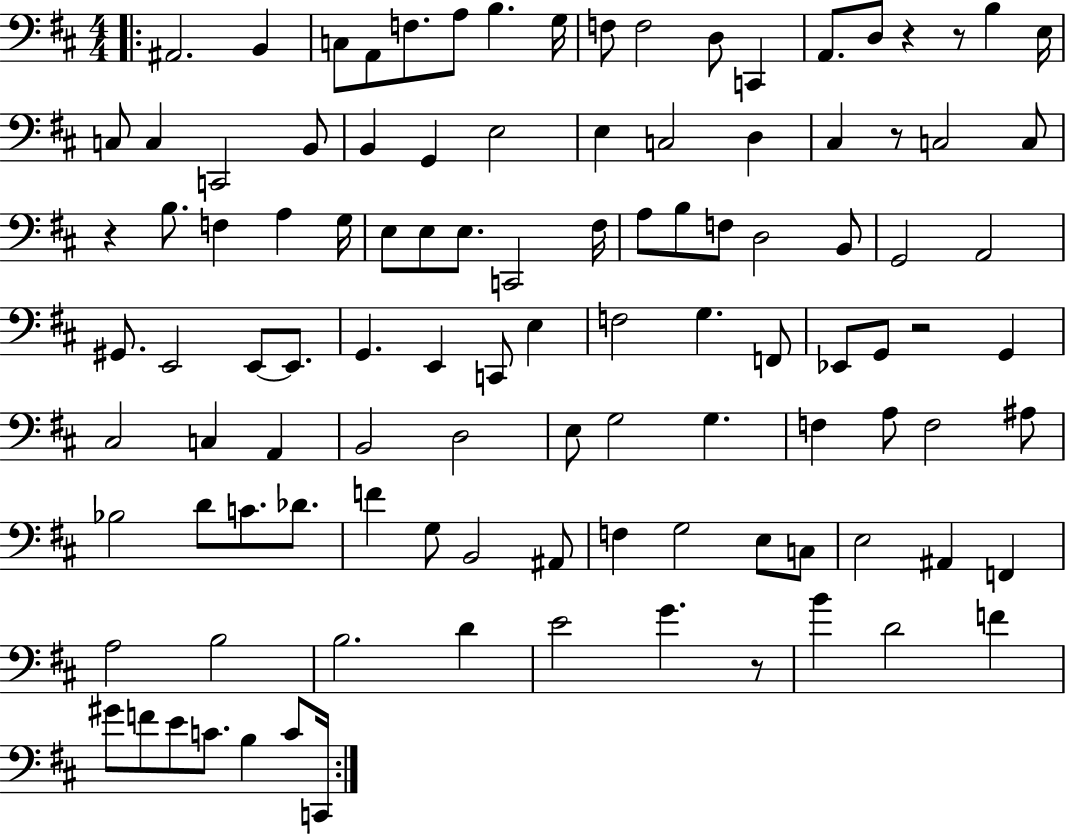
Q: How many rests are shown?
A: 6